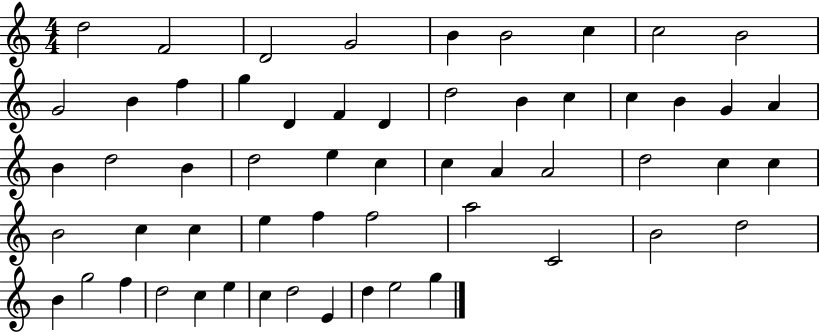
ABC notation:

X:1
T:
M:4/4
L:1/8
K:C
d4 F4 | D4 G4 | B2 B4 c2 | c4 B4 |
G4 B2 f2 | g2 D2 F2 D2 | d4 B2 c2 | c2 B2 G2 A2 |
B2 d4 B2 | d4 e2 c2 | c2 A2 A4 | d4 c2 c2 |
B4 c2 c2 | e2 f2 f4 | a4 C4 | B4 d4 |
B2 g4 f2 | d4 c2 e2 | c2 d4 E2 | d2 e4 g2 |]